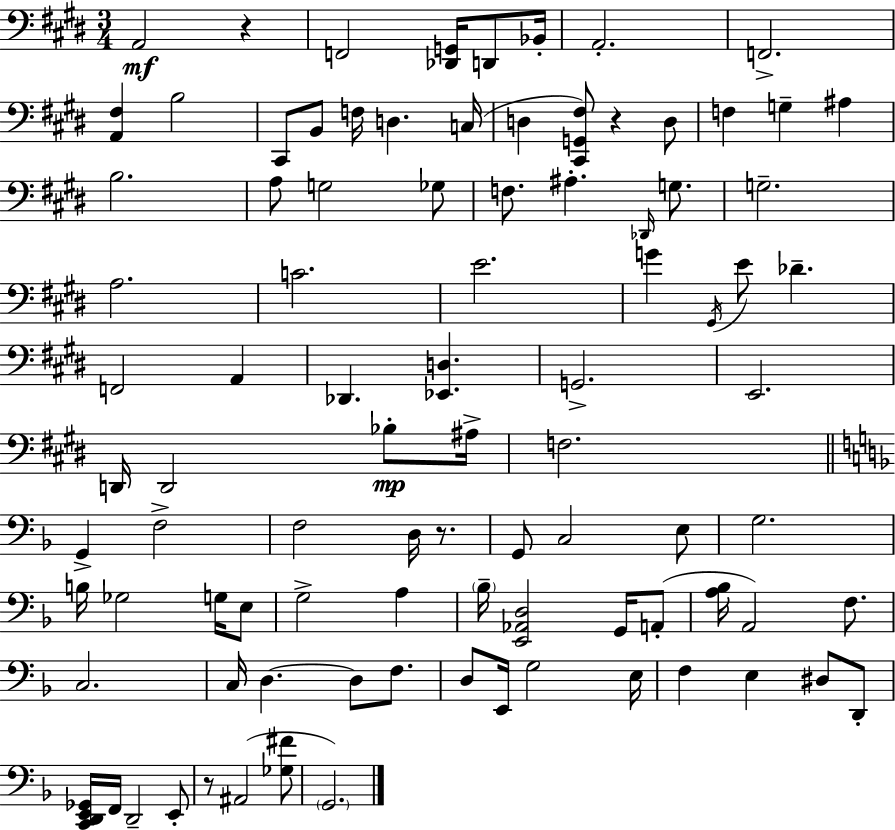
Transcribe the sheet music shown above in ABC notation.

X:1
T:
M:3/4
L:1/8
K:E clef=bass
!mf!A,,4 z2 | =F,,4 [_D,,=G,,]/2 =D,, ._B,,/2 | .A,,6 | !accent!=F,,6 |
[A,,F,]2 B,4 | C,, B,, =F,/2 =D,3 (=C,/2 | =D,2 [C,,=G,,F,]) z2 =D, | =F,2 !tenuto!=G,2 ^A,2 |
B,6 | A, =G,4 _G, | =F,3/2 .^A,3 {_D,,/2} =G,3/2 | !tenuto!=G,6 |
A,6 | =C6 | E6 | =G2 {/^G,,/2} E !tenuto!_D3 |
=F,,4 A,,2 | _D,,3 [_E,,=D,]3 | !accent!=G,,6 | E,,6 |
=D,,/2 =D,,4 !mp!._B, !accent!^A,/2 | =F,6 ||
K:Dm clef=bass
!accent!G,,2 !accent!F,4 | F,4 D,/2 z3/2 | G,, C,4 E, | G,6 |
=B,/2 _G,4 =G,/2 E, | !accent!G,4 A,2 | !tenuto!B,/2 [E,,_A,,D,]4 G,,/2 (.=A,, | [A,B,]/2 A,,4) F,3/2 |
C,6 | C,/2 D,3- D, F,3/2 | D, E,,/2 G,4 E,/2 | F,2 E,2 ^D, .=D,, |
[C,,D,,E,,_G,,]/2 F,,/2 !tenuto!D,,4 .E,, | z (^A,,4 [_G,^F] | G,,6) |]